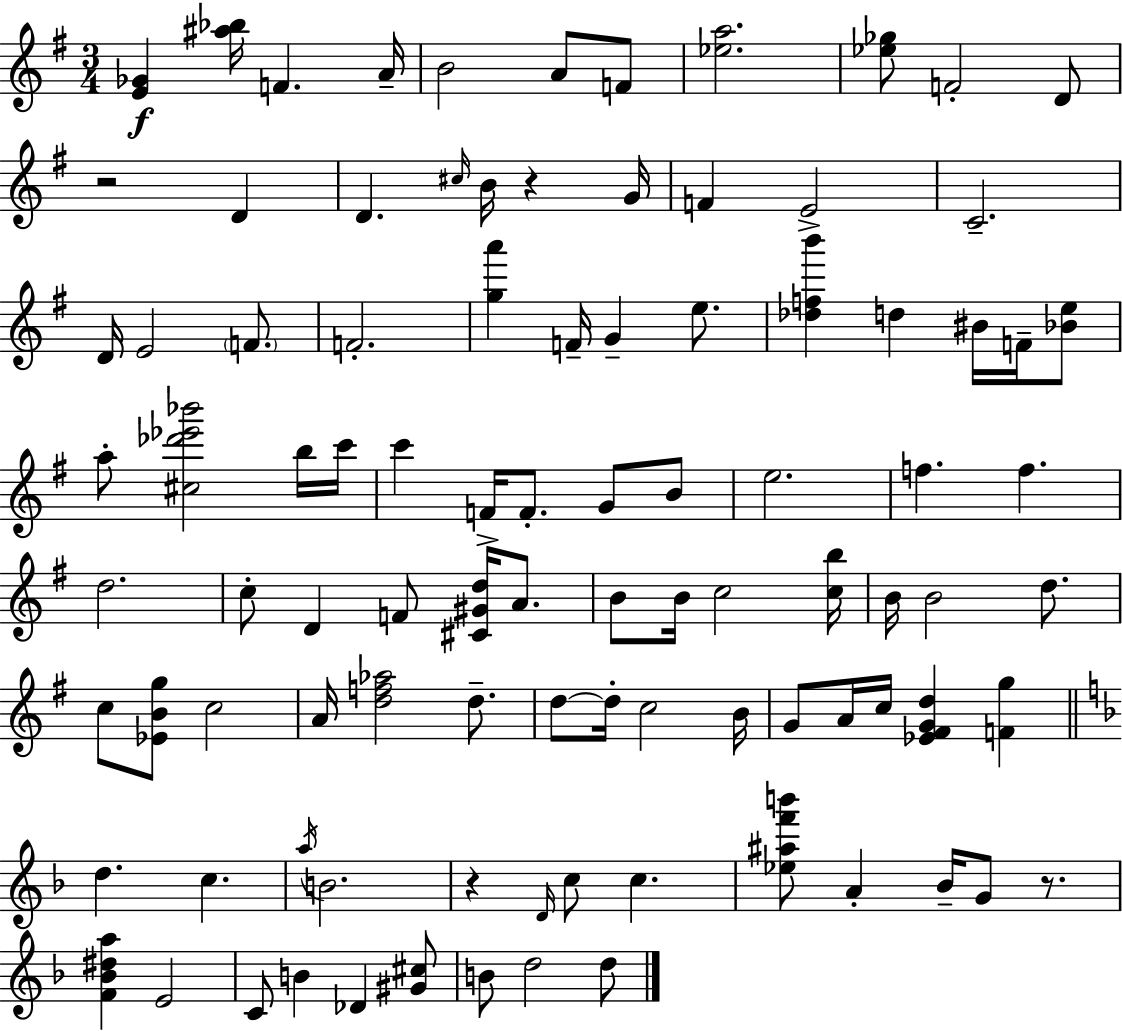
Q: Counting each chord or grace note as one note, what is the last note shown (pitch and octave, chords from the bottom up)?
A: D5